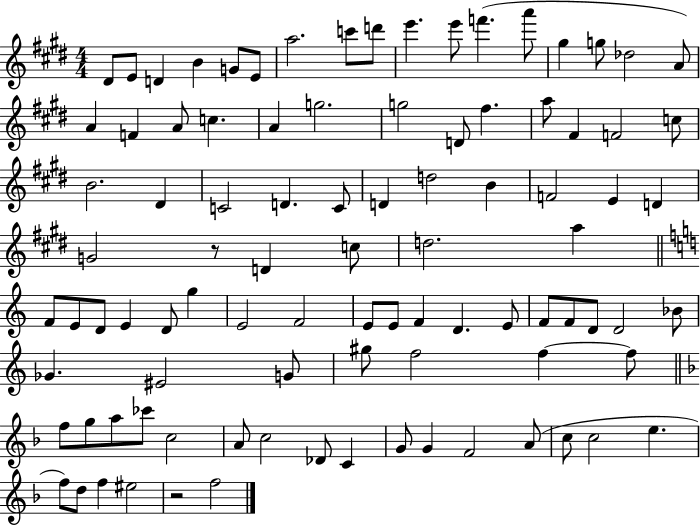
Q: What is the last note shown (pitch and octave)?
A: F5